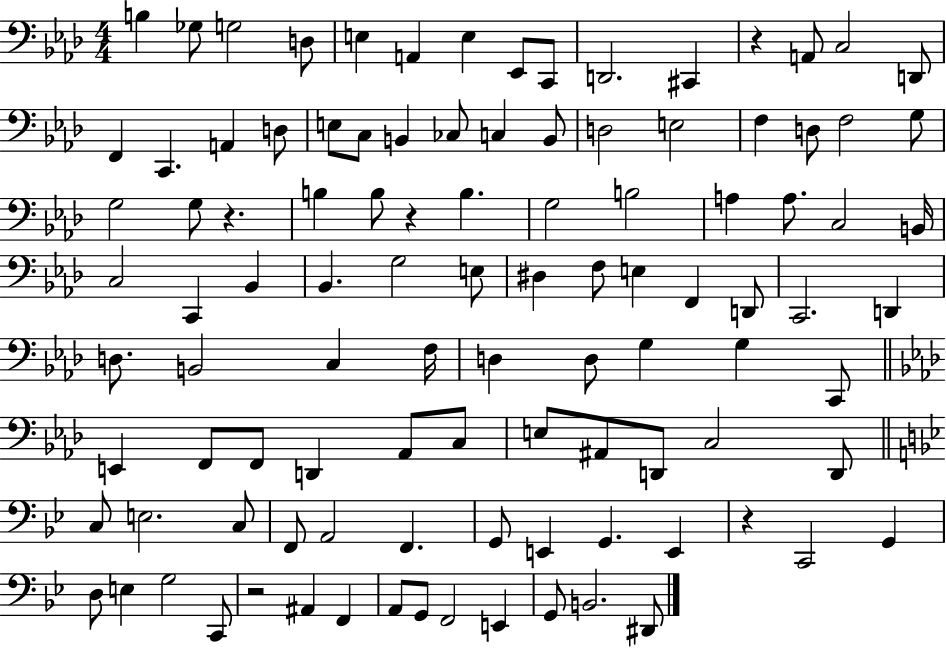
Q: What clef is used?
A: bass